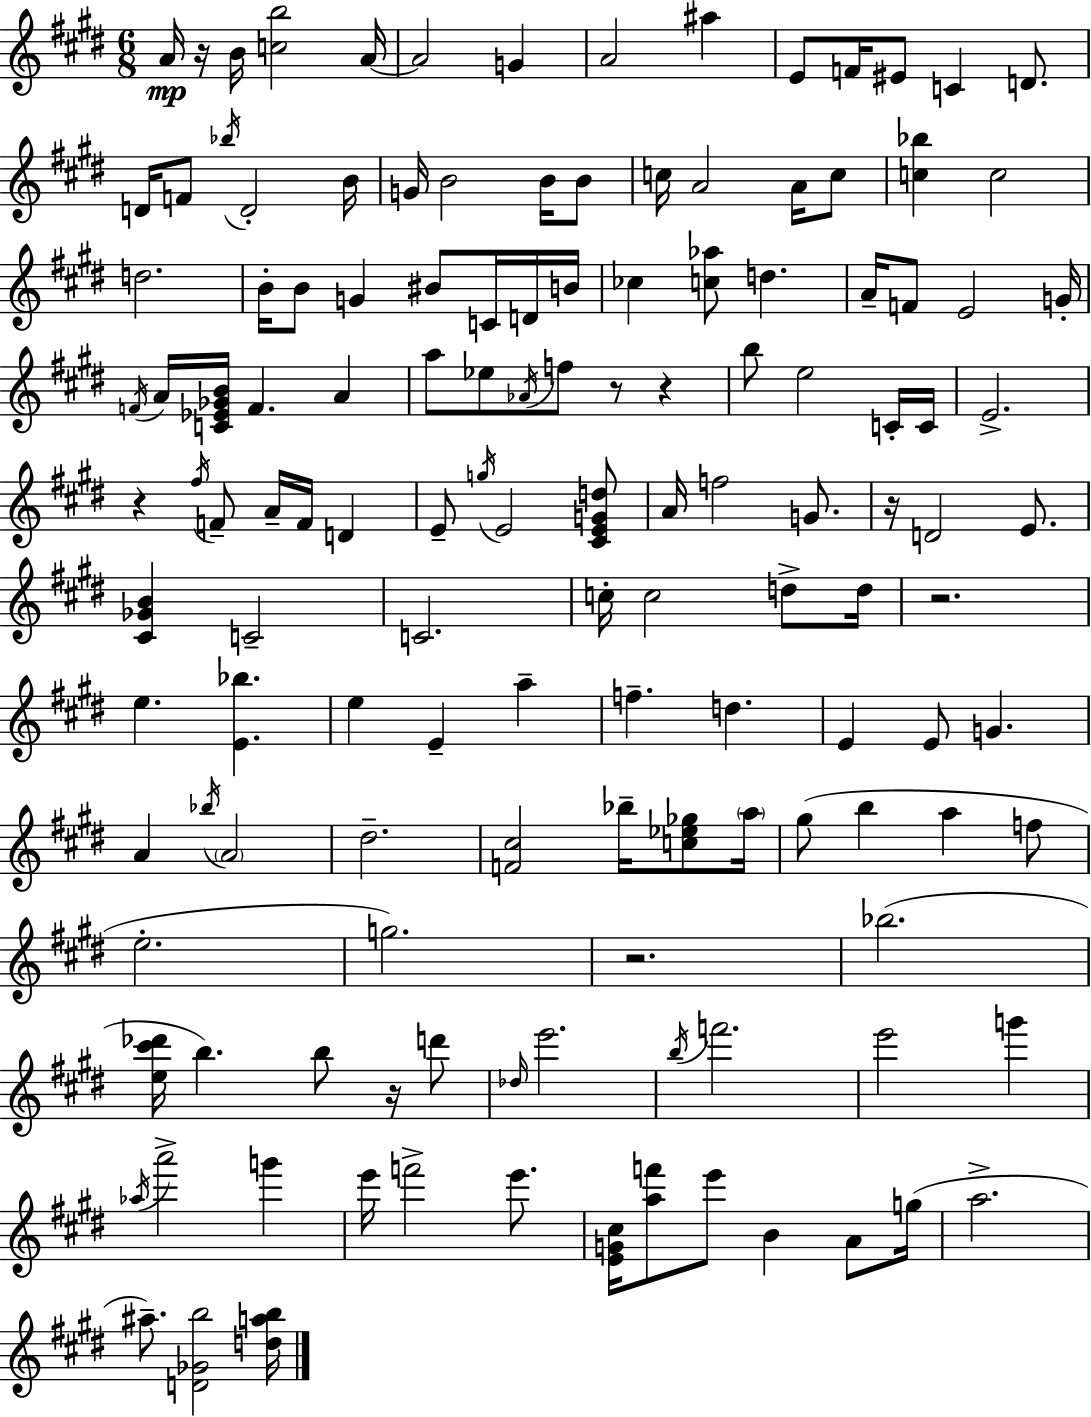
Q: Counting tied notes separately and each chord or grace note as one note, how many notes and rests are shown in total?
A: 137